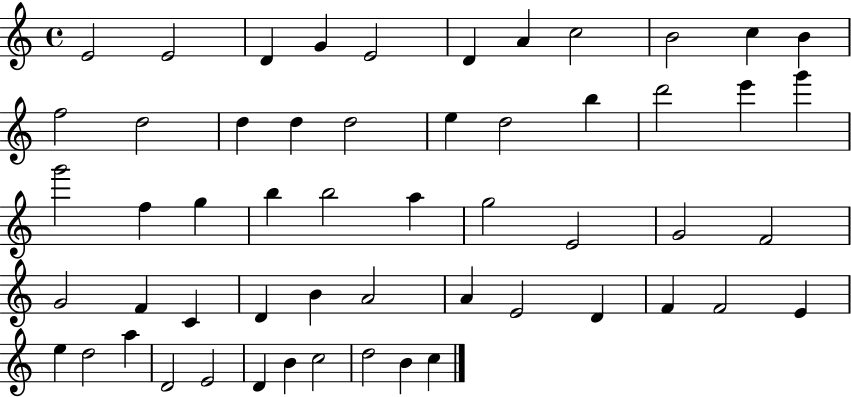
X:1
T:
M:C
L:1/8
K:C
E4 E4 | D2 G2 E4 | D2 A2 c4 | B4 c2 B2 |
f4 d4 | d2 d2 d4 | e2 d4 b2 | d'4 e'2 g'2 |
g'4 f2 g2 | b2 b4 a2 | g4 E4 | G4 F4 |
G4 F2 C2 | D2 B2 A4 | A2 E4 D2 | F2 F4 E2 |
e2 d4 a2 | D4 E4 | D2 B2 c4 | d4 B2 c2 |]